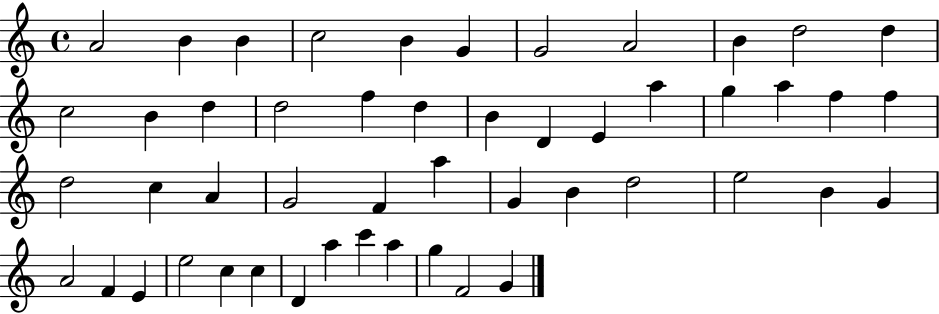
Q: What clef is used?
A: treble